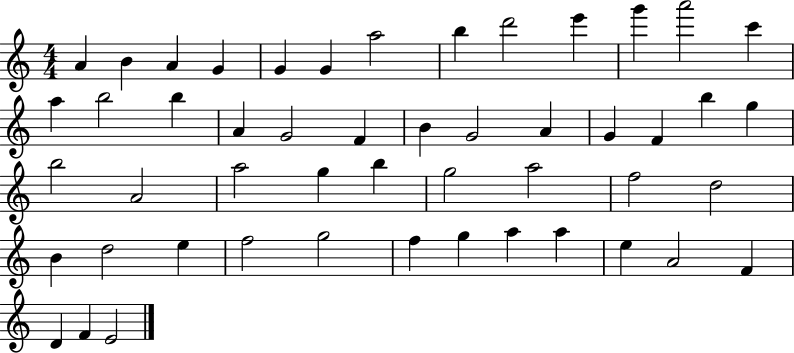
X:1
T:
M:4/4
L:1/8
K:C
A2 B2 A2 G2 | G2 G2 a4 | b2 d'4 e'2 | g'2 a'4 c'2 |
a2 b4 b2 | A2 G4 F2 | B2 G4 A2 | G2 F2 b2 g2 |
b4 A4 | a4 g2 b2 | g4 a4 | f4 d4 |
B2 d4 e2 | f4 g4 | f2 g2 a2 a2 | e2 A4 F2 |
D2 F2 E4 |]